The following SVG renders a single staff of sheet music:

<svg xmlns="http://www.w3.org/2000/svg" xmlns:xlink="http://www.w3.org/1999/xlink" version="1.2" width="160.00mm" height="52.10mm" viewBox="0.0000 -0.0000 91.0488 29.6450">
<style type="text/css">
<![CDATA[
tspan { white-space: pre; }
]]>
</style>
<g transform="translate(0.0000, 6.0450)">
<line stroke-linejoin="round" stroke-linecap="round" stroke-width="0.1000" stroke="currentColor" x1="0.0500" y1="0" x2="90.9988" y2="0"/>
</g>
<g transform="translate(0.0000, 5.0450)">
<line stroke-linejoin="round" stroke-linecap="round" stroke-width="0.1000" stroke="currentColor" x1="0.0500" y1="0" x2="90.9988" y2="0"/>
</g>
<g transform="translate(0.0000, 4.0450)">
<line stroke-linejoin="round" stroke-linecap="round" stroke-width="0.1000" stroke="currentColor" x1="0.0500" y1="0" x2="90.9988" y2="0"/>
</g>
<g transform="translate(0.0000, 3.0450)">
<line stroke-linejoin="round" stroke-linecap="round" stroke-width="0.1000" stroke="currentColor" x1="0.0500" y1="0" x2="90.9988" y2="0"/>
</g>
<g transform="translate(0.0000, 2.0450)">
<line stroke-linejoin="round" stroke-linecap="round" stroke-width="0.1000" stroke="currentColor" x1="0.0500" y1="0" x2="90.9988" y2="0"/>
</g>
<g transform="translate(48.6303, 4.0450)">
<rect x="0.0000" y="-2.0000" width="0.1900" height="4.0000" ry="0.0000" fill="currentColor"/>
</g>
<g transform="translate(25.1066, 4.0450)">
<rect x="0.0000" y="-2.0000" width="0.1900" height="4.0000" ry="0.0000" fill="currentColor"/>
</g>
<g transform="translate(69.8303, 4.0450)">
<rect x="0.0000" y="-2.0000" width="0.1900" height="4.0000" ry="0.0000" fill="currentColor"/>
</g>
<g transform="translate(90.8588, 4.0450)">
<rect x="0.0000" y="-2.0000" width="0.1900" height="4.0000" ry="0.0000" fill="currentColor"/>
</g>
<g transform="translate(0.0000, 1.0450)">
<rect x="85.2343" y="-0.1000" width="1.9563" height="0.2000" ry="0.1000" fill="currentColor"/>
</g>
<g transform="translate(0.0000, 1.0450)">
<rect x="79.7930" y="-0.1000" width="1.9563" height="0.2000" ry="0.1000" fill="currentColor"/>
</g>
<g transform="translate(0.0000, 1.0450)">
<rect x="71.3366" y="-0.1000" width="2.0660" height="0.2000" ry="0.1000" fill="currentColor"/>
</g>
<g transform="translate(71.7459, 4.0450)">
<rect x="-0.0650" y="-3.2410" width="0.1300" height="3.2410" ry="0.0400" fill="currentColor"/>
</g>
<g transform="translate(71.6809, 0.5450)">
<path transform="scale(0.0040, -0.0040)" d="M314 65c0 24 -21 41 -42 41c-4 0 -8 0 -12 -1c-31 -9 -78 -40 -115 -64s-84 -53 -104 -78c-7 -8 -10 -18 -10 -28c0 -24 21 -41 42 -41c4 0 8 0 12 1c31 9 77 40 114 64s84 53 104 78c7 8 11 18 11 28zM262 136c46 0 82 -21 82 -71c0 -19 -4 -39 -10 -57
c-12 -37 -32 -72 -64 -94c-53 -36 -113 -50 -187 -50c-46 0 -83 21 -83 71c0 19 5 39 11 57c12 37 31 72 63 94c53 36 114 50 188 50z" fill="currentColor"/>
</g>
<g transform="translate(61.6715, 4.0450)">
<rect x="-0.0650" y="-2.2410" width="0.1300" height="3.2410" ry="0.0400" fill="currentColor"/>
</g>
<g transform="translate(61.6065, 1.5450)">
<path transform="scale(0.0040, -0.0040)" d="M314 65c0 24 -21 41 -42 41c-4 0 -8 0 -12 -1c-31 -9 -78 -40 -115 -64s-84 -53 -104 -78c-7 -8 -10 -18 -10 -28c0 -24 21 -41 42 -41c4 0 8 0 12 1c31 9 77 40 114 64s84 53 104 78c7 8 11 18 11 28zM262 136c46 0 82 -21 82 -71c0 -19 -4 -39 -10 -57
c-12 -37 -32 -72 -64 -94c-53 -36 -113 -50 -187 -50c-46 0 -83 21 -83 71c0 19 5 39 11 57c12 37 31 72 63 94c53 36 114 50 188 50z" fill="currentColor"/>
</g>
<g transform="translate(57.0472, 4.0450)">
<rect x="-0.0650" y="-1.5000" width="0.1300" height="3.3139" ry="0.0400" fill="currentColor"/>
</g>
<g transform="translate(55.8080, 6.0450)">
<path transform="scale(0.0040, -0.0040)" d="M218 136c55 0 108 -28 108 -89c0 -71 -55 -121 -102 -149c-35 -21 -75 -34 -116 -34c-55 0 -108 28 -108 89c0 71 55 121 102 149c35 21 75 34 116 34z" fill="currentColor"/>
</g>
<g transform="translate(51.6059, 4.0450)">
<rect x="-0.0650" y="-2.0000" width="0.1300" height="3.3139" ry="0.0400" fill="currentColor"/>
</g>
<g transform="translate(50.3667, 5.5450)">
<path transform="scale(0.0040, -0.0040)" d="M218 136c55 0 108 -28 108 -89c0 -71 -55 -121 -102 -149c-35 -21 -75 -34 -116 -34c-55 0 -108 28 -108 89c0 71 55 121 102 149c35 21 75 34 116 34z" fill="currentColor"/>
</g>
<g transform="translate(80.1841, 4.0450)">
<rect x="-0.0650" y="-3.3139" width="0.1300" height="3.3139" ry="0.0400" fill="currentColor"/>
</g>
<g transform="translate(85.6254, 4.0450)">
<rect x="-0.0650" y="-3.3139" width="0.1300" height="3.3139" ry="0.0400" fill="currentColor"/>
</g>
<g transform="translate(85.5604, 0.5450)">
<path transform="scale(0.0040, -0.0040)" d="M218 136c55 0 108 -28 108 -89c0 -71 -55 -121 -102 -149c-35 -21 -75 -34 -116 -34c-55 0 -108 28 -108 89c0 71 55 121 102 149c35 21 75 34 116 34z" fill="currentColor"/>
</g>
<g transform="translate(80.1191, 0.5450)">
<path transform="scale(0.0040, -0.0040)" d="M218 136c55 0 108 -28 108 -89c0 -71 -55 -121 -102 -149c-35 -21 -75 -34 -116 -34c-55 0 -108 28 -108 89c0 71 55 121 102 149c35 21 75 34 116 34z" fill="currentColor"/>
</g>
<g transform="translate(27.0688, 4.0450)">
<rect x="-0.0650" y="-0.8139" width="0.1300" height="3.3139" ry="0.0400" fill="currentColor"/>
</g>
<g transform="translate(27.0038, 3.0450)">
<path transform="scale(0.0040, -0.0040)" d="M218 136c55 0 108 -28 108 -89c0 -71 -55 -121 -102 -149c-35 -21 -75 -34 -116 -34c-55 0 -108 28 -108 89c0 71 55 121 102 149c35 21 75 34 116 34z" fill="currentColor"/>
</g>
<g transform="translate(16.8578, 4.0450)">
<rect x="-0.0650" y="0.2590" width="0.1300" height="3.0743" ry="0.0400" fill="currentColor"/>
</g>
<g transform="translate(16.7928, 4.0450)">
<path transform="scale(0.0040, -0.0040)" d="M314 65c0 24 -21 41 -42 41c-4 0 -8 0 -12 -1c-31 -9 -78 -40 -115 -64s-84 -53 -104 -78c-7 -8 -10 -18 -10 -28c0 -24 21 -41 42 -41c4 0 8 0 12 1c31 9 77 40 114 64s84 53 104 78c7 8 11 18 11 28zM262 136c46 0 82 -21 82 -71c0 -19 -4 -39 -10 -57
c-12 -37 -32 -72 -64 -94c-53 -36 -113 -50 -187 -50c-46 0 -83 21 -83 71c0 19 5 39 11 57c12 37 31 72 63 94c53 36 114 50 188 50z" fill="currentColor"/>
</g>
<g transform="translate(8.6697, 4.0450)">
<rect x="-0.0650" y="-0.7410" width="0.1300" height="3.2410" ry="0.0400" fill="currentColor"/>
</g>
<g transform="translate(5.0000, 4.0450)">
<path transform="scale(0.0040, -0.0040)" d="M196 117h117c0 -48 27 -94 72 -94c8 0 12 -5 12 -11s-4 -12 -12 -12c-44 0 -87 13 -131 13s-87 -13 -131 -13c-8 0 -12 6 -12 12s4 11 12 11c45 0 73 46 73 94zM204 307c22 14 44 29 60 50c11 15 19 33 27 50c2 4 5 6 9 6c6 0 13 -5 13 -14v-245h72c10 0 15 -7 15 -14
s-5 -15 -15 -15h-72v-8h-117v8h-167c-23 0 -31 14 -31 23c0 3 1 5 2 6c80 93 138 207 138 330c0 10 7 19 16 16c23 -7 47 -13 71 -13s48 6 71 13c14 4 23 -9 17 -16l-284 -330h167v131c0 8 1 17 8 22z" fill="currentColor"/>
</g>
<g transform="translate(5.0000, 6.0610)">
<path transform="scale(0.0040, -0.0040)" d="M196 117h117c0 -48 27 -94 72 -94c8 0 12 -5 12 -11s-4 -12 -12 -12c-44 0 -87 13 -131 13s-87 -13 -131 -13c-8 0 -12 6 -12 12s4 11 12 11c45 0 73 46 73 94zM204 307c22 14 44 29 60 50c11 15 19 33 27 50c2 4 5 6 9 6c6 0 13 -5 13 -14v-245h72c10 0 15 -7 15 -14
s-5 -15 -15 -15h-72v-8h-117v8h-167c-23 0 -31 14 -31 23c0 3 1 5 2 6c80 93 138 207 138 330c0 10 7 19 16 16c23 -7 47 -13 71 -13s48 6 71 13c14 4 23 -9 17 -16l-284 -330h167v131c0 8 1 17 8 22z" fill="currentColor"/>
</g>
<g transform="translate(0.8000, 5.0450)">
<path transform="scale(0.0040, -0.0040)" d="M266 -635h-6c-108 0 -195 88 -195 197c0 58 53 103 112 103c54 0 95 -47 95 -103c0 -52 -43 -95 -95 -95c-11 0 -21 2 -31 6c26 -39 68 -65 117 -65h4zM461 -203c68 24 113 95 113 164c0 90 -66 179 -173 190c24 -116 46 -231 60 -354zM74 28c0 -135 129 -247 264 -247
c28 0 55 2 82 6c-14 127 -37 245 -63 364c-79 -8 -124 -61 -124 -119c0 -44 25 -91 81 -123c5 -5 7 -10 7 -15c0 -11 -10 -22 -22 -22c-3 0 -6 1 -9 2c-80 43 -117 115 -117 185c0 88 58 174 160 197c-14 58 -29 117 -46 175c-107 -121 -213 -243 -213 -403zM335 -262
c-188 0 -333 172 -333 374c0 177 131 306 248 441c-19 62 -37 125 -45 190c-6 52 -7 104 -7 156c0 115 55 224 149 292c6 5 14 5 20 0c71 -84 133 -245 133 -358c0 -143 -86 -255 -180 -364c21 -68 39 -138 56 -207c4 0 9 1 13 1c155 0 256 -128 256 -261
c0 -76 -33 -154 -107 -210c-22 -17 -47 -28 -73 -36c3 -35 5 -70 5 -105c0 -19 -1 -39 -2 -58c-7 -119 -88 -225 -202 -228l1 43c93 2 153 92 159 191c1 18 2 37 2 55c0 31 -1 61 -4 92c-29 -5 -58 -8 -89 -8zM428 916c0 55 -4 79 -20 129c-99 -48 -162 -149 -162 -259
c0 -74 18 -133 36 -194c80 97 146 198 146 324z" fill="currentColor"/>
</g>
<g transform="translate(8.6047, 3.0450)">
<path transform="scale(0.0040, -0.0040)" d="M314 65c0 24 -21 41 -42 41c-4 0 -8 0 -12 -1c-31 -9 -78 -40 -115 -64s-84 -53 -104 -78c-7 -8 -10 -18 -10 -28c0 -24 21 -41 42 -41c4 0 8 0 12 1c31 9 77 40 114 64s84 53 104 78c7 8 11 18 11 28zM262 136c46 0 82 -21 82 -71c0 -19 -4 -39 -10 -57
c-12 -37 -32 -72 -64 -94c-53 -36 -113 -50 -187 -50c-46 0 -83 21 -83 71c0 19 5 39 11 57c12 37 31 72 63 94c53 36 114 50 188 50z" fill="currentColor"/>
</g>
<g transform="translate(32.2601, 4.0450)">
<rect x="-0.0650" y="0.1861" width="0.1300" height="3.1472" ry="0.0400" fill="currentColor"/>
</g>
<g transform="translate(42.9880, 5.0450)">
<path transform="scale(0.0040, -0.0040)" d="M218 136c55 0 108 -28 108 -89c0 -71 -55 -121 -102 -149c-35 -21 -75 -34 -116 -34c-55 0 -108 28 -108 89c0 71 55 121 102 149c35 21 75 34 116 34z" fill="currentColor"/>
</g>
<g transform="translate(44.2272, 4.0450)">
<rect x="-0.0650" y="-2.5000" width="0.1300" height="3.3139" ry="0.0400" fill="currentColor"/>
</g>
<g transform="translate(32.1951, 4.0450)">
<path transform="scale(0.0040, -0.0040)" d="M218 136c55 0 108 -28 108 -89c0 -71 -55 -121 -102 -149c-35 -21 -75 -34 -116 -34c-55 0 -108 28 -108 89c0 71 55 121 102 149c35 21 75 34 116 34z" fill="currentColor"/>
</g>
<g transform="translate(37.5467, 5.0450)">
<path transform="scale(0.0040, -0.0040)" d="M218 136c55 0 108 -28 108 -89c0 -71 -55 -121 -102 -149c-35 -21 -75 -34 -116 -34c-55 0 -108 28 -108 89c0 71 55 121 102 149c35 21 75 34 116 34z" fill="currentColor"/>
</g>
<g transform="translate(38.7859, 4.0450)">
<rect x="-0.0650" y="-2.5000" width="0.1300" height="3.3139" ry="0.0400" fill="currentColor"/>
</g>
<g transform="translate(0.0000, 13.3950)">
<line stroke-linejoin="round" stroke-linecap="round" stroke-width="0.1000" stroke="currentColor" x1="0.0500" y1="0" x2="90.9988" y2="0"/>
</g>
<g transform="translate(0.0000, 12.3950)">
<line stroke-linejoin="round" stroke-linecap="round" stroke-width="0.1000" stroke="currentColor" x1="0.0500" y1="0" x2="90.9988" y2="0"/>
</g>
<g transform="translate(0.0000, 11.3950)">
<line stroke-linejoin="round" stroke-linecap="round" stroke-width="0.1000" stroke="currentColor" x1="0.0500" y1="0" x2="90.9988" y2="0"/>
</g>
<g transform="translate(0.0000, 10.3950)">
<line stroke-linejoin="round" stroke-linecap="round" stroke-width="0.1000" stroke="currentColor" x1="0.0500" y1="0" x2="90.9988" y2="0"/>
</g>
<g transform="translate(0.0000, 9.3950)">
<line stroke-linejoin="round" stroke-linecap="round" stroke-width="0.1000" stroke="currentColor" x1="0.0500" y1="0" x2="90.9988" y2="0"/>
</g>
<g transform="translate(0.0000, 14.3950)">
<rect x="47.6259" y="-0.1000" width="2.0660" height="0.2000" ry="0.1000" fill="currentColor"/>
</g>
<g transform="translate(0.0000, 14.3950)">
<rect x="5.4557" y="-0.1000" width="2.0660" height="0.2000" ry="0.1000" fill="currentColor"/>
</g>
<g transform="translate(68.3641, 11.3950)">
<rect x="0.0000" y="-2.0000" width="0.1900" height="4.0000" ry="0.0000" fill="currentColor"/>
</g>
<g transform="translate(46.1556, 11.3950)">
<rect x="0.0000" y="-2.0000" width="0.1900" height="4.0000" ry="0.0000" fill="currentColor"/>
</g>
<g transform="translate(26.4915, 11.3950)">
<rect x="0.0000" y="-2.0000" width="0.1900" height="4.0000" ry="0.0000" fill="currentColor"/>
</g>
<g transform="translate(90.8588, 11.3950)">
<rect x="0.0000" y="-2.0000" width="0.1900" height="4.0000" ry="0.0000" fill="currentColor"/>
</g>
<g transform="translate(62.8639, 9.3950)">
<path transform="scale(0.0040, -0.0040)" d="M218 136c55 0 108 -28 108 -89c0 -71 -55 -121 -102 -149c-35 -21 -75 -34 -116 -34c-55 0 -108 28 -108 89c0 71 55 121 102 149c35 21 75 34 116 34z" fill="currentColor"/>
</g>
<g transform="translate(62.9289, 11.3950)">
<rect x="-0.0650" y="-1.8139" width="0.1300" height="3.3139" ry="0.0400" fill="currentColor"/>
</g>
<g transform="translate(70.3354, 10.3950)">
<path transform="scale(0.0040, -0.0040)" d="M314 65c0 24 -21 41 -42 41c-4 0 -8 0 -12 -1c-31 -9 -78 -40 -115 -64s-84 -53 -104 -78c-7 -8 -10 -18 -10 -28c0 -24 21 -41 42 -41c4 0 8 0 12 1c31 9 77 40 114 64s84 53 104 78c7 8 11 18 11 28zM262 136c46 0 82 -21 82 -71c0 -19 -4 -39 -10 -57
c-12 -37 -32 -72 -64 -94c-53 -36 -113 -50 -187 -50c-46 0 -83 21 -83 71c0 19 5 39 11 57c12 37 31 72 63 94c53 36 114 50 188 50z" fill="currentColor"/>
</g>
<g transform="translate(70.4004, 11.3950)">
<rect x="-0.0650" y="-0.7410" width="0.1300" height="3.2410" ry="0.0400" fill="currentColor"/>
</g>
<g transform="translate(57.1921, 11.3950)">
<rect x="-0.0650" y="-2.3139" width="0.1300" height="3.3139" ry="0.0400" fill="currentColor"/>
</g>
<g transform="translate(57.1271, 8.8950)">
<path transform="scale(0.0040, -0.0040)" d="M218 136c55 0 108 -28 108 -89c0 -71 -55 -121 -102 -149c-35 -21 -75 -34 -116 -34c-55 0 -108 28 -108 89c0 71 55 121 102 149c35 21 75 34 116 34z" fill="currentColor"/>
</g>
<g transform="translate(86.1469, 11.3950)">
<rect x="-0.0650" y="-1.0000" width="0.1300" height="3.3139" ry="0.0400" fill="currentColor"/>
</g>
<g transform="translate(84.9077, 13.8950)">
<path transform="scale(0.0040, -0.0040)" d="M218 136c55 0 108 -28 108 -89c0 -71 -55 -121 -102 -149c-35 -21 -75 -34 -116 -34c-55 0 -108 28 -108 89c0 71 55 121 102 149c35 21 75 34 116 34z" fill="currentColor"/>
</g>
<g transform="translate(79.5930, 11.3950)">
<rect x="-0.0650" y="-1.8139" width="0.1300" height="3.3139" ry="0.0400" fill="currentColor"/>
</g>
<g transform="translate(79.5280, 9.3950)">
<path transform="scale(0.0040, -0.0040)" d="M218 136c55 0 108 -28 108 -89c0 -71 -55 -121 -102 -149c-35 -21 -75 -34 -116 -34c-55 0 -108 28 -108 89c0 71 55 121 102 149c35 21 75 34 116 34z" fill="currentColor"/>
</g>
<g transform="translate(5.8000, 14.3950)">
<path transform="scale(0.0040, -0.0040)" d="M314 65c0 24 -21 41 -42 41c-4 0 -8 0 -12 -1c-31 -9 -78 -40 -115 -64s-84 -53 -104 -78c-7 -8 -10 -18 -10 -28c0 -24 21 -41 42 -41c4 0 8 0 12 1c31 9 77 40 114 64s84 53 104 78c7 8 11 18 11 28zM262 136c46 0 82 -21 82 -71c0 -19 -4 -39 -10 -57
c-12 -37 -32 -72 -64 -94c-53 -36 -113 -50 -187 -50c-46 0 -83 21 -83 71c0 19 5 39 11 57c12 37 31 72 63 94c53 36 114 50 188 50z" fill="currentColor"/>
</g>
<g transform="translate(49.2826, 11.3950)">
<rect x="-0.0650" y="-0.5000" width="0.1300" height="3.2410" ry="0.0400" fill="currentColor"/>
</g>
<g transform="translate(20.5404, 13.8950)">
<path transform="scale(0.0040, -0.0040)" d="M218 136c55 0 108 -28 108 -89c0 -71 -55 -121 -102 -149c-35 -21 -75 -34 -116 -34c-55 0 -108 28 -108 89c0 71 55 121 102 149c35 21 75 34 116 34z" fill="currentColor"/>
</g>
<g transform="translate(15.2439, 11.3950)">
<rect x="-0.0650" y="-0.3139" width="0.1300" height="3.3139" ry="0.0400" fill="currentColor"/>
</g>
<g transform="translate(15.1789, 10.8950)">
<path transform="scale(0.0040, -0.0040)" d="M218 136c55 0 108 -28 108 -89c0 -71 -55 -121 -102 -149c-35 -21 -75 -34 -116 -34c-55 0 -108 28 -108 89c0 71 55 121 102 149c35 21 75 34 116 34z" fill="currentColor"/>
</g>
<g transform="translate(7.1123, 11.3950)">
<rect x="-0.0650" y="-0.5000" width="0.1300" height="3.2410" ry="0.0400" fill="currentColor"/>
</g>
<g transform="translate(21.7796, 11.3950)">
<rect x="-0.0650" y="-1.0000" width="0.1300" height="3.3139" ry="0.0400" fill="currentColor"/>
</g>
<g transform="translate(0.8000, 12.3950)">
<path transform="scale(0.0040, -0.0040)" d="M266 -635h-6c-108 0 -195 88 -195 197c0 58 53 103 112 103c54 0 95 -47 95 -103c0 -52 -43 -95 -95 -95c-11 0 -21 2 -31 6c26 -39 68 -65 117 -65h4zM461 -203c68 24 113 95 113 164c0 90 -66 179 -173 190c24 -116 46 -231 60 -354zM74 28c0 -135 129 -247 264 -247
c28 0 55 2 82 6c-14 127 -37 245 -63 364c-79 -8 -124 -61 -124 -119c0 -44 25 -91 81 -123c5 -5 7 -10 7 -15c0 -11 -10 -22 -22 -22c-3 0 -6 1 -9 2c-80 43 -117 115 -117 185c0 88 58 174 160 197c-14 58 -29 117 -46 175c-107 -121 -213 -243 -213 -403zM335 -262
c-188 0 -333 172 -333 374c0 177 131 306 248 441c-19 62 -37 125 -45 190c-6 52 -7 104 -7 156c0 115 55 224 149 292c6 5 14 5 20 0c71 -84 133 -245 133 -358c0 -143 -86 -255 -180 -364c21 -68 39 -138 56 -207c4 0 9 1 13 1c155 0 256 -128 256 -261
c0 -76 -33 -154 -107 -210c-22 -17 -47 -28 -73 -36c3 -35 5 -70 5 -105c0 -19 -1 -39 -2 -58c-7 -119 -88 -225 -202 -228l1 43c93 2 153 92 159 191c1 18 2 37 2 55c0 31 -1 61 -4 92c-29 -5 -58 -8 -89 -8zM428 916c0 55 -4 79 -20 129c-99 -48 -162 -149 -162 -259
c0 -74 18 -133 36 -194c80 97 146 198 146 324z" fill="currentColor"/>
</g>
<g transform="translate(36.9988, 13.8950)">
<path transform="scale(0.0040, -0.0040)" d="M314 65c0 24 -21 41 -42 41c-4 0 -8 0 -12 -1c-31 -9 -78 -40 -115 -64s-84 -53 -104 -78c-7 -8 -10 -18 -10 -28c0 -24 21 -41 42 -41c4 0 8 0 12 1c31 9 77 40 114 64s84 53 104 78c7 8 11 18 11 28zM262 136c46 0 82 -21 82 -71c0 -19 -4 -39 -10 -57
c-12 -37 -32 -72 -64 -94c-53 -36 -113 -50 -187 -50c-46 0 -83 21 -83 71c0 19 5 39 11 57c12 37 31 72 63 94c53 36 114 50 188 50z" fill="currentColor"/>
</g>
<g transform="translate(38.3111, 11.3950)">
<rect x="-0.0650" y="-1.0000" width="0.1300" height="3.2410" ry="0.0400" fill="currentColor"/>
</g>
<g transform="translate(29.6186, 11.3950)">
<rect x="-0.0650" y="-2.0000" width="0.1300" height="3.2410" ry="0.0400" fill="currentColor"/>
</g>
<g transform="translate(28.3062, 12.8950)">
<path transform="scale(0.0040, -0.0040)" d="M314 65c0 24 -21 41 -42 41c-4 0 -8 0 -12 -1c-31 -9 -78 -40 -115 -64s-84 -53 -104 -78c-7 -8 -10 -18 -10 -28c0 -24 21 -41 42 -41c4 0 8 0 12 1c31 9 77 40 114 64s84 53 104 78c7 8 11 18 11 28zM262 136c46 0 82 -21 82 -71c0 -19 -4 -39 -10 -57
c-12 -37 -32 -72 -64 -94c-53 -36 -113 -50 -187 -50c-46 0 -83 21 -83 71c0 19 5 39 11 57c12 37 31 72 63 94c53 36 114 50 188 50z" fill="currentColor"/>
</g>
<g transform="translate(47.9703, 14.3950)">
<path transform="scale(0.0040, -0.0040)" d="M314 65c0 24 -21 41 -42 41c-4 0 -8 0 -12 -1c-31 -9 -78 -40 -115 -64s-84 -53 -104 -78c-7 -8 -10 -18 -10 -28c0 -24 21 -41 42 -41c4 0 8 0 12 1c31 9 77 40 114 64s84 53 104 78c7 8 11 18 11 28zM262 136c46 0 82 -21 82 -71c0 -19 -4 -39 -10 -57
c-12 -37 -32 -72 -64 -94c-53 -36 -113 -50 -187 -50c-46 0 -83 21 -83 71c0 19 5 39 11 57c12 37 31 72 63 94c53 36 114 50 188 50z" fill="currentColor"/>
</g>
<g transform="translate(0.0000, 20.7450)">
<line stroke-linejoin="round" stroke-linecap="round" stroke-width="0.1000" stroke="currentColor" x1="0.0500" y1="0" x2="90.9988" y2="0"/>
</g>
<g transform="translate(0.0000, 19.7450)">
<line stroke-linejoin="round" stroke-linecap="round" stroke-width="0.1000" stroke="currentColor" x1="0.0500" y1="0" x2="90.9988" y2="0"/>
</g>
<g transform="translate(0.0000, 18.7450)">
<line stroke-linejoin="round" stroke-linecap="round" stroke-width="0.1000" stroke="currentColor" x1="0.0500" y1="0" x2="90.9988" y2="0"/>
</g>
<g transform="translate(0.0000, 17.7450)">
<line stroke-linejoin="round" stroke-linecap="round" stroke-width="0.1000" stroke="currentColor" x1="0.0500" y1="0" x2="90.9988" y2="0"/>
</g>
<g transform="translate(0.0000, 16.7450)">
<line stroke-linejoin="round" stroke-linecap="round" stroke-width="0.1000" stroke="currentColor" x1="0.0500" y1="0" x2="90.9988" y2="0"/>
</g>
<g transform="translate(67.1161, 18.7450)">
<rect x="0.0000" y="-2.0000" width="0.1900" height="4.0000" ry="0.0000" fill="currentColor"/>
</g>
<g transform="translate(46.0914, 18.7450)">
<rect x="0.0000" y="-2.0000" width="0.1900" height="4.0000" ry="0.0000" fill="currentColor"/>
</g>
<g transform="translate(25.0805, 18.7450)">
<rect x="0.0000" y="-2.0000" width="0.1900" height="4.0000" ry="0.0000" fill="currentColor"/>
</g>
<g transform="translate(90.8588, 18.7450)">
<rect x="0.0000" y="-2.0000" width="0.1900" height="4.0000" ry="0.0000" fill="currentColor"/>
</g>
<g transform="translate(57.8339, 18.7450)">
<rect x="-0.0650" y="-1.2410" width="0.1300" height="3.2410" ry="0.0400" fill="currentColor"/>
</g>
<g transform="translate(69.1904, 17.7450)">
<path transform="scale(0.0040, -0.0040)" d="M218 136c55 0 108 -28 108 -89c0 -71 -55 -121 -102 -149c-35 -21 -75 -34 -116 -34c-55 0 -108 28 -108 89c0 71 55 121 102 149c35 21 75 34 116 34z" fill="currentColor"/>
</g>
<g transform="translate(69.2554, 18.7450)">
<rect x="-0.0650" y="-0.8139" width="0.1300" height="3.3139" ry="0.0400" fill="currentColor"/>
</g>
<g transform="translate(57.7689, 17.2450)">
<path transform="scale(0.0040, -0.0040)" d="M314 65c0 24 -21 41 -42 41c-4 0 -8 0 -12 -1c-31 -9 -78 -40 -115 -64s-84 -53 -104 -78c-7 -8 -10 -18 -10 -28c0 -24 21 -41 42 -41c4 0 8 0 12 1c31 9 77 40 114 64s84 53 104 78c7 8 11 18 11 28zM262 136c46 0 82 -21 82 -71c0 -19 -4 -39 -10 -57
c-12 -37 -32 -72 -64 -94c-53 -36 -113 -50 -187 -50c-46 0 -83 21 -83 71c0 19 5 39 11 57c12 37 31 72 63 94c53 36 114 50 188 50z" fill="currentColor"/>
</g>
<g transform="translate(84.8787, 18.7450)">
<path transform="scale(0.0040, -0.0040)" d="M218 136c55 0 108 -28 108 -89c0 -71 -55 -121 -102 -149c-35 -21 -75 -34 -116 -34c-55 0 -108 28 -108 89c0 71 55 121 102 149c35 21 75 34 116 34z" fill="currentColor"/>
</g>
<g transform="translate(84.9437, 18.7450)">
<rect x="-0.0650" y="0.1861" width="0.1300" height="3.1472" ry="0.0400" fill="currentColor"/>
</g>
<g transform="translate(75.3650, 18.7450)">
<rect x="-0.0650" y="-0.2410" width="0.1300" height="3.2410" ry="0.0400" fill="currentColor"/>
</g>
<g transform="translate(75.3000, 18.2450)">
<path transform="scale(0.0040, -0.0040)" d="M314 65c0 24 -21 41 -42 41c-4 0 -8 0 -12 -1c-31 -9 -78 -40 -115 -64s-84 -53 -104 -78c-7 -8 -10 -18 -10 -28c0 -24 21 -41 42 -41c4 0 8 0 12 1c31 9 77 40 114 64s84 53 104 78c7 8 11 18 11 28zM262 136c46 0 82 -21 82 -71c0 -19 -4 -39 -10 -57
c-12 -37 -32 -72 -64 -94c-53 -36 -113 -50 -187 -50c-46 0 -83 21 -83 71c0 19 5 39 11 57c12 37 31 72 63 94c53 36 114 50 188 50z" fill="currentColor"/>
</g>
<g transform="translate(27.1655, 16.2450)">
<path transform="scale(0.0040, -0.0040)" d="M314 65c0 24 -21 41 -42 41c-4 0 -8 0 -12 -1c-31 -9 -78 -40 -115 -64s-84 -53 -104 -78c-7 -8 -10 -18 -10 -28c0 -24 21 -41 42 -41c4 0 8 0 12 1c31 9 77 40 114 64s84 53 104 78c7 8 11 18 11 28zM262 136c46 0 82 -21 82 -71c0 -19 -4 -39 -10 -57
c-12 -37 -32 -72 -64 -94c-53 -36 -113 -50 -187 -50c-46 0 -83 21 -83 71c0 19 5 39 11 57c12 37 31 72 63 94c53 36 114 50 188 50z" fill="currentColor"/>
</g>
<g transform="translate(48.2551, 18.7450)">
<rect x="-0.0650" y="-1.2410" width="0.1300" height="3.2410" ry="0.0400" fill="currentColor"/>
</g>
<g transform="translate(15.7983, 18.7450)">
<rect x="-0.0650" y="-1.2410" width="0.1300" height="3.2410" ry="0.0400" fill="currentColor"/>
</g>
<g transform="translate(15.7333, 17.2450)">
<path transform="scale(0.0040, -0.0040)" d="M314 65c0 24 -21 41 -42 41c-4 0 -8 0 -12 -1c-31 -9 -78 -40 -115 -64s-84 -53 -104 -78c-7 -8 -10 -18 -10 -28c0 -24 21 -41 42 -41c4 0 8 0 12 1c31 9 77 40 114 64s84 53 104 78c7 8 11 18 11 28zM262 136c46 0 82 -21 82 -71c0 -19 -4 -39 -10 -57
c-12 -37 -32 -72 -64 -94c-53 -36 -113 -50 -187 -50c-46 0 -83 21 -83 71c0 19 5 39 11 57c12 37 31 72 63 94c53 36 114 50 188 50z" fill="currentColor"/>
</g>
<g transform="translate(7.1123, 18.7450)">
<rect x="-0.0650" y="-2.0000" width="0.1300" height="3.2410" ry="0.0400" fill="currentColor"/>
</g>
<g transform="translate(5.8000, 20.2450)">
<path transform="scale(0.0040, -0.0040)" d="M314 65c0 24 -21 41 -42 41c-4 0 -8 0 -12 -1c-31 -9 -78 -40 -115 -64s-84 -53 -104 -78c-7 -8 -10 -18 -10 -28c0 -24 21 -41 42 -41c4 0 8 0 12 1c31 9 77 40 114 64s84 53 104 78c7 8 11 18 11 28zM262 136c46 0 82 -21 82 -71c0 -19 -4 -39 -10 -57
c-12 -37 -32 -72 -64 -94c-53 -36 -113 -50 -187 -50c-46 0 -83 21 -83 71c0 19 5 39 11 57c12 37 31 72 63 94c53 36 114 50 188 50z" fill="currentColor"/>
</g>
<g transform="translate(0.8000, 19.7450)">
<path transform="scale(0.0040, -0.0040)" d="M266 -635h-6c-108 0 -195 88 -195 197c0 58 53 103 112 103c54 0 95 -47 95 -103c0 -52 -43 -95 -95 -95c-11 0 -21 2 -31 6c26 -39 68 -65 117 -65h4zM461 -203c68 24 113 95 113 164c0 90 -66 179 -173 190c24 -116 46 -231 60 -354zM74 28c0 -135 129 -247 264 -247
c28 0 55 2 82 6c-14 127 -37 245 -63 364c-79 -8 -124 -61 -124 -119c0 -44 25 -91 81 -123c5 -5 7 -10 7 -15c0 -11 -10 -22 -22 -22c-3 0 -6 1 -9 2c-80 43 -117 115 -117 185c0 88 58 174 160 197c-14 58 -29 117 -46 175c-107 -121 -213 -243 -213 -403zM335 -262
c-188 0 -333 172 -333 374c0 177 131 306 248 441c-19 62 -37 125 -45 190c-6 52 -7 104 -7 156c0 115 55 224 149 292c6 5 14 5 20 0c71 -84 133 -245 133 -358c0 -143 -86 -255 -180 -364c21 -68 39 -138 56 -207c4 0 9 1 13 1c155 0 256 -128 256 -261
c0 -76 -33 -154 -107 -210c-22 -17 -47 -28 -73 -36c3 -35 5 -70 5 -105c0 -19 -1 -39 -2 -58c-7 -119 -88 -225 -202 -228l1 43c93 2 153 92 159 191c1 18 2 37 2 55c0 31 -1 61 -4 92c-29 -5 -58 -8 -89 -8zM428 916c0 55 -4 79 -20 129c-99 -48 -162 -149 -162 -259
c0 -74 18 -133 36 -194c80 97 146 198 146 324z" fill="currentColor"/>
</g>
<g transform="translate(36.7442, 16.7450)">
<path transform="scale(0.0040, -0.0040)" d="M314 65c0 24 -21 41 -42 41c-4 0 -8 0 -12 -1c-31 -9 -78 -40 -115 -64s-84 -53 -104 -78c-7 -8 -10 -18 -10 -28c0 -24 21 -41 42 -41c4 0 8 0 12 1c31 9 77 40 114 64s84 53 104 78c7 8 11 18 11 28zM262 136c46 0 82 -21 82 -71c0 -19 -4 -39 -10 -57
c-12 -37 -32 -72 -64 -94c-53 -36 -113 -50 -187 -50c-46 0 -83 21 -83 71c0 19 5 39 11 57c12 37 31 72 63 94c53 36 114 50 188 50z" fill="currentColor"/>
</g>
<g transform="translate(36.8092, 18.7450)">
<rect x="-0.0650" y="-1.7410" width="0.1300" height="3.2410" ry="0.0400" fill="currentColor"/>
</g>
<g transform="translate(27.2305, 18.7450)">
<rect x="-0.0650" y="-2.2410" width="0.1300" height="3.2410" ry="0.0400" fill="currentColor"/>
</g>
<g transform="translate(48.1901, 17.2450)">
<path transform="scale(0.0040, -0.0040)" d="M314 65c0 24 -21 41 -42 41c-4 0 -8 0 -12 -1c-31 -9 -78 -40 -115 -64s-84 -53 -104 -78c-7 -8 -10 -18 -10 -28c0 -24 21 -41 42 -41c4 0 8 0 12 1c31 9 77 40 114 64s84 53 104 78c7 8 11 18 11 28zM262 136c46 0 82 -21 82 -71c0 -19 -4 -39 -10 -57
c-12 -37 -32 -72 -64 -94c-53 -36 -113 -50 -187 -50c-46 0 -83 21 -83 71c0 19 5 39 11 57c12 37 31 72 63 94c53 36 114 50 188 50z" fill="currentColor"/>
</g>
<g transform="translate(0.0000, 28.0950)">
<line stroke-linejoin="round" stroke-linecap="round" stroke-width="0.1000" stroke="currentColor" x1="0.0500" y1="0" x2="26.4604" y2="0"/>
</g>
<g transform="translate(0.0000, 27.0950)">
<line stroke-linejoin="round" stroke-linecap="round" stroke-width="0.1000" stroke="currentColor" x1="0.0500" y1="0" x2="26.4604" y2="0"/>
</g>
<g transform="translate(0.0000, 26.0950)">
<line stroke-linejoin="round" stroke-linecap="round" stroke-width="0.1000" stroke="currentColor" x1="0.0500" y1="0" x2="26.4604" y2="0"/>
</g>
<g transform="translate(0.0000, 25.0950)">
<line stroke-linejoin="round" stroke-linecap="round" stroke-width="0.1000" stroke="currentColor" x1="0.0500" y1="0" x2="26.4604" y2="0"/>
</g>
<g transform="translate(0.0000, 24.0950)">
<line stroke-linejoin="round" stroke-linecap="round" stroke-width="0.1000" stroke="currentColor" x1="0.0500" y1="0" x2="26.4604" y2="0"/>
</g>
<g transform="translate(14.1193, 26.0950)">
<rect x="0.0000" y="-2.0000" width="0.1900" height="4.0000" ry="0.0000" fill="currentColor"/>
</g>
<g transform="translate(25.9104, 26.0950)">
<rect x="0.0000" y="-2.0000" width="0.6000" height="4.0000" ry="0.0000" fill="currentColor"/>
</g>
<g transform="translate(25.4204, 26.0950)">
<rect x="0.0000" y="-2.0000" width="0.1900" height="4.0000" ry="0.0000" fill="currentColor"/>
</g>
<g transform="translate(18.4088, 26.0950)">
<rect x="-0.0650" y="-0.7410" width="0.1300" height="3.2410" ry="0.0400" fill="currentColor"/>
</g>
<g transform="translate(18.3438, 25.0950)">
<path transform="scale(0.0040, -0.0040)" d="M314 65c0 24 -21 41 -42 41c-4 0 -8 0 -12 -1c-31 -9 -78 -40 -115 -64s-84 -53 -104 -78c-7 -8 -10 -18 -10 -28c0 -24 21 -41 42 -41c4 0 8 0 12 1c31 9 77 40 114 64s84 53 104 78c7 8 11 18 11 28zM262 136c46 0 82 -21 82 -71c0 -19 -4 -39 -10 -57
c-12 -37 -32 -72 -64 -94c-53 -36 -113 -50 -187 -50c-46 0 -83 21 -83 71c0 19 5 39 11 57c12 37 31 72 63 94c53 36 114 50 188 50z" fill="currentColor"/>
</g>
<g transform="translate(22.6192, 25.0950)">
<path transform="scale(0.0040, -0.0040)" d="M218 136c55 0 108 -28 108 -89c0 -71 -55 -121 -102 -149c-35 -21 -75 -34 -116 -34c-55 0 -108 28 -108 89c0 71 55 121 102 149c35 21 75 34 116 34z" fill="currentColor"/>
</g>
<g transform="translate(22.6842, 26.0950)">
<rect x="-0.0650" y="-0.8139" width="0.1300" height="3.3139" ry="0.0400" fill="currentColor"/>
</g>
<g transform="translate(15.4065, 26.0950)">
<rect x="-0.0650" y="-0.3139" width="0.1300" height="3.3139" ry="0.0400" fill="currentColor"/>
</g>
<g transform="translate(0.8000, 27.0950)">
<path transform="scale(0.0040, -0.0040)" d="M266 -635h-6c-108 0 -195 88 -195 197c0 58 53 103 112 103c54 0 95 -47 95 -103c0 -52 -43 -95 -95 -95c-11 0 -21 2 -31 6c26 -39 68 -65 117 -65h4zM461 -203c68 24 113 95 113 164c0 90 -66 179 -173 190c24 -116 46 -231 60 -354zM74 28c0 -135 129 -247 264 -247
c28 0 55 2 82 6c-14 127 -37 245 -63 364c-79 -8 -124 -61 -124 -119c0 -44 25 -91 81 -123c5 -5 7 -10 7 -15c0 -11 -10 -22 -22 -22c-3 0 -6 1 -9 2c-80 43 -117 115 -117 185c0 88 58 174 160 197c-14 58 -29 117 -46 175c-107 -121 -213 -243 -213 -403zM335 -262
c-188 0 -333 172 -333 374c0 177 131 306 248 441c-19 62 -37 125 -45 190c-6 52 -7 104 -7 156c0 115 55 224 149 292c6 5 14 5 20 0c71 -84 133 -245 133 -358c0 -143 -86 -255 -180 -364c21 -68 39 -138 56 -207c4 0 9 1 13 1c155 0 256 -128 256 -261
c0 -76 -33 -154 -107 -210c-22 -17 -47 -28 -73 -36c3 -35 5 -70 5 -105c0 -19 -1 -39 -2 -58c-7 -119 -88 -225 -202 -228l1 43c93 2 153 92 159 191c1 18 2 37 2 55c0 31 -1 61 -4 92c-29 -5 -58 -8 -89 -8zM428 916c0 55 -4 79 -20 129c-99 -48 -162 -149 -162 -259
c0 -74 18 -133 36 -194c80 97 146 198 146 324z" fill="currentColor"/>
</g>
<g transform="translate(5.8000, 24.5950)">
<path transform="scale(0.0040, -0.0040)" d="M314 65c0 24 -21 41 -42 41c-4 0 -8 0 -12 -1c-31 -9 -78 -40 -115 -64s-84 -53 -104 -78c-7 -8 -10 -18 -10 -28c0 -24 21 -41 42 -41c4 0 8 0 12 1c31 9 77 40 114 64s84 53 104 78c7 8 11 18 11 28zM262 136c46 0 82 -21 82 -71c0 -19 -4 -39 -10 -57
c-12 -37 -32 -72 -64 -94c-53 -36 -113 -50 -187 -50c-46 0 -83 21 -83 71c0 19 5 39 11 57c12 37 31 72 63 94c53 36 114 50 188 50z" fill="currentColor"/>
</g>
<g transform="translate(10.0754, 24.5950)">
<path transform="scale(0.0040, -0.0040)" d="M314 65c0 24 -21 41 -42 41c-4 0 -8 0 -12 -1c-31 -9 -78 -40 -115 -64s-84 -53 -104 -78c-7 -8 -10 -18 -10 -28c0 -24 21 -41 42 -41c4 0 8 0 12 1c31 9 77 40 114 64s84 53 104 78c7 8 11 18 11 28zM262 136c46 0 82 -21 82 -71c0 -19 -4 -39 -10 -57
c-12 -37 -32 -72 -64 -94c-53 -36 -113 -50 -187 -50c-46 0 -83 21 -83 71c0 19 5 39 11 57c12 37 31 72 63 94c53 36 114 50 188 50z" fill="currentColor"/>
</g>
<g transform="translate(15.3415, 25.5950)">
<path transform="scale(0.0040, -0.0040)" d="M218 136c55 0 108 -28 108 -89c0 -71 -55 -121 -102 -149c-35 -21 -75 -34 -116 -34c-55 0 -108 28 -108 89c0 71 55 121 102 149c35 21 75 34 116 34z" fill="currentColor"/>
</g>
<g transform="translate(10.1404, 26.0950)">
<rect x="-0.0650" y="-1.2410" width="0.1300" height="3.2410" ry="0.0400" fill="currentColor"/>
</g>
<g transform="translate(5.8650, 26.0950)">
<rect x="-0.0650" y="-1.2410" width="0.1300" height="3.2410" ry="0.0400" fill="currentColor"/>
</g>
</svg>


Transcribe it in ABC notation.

X:1
T:
M:4/4
L:1/8
K:C
d4 B4 | d2 B2 G2 G2 | F2 E2 g4 | b4 b2 b2 |
C4 c2 D2 | F4 D4 | C4 g2 f2 | d4 f2 D2 |
F4 e4 | g4 f4 | e4 e4 | d2 c4 B2 |
e4 e4 | c2 d4 d2 |]